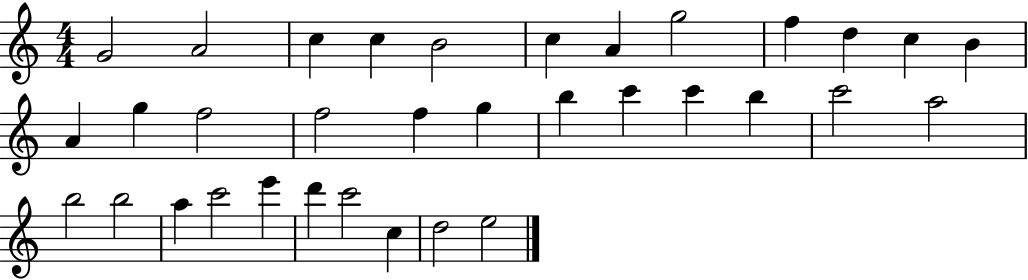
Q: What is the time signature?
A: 4/4